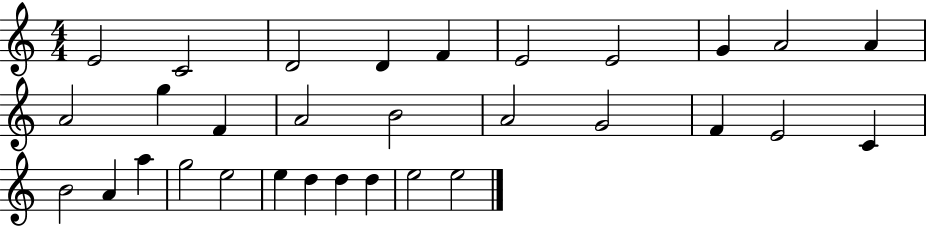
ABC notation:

X:1
T:
M:4/4
L:1/8
K:C
E4 C4 | D4 D2 F2 | E4 E4 | G2 A4 A2 |
A4 g2 F2 | A4 B4 | A4 G4 | F2 E4 C2 |
B4 A2 a2 | g4 e4 | e2 d2 d2 d2 | e4 e4 |]